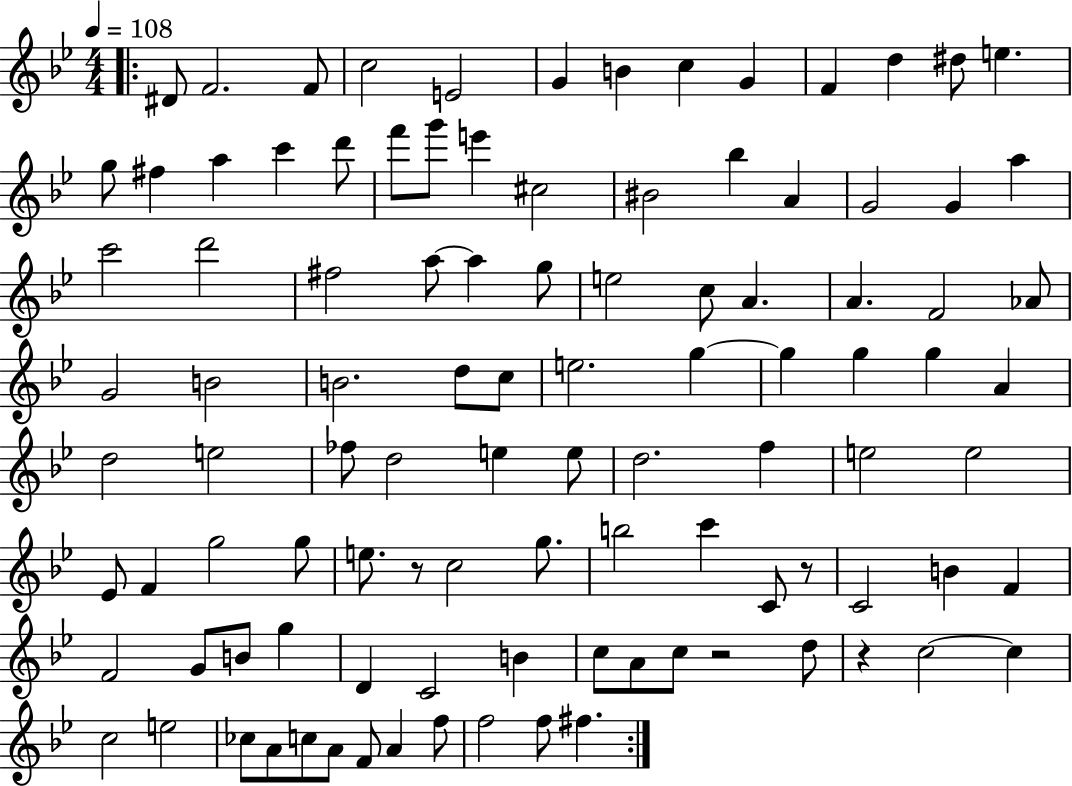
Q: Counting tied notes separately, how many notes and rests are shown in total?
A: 103